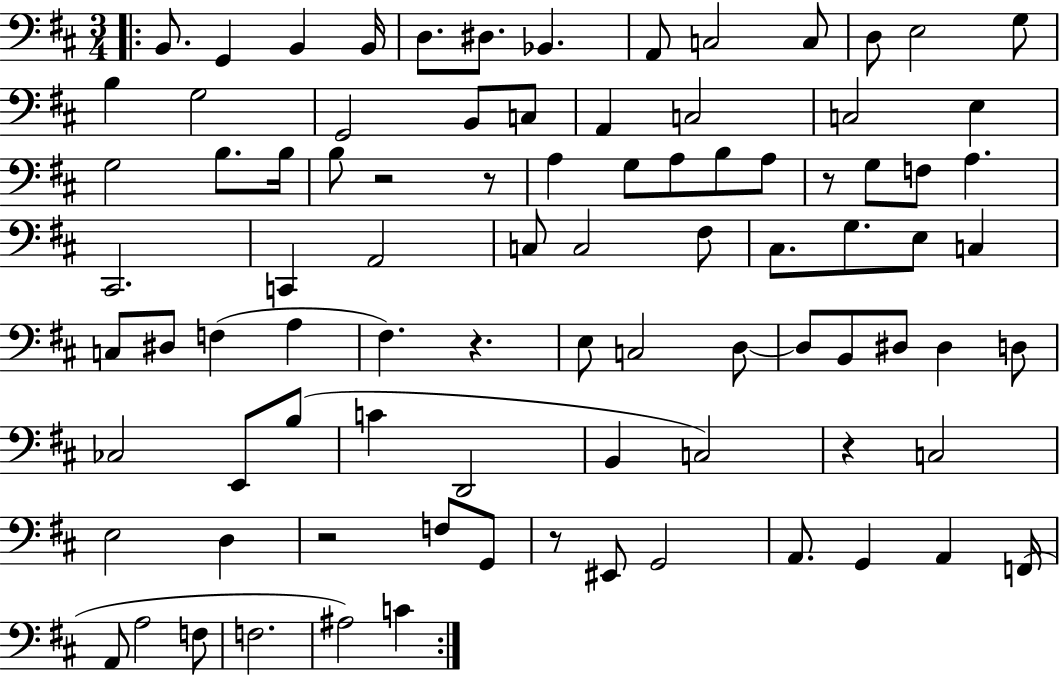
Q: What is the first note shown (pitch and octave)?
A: B2